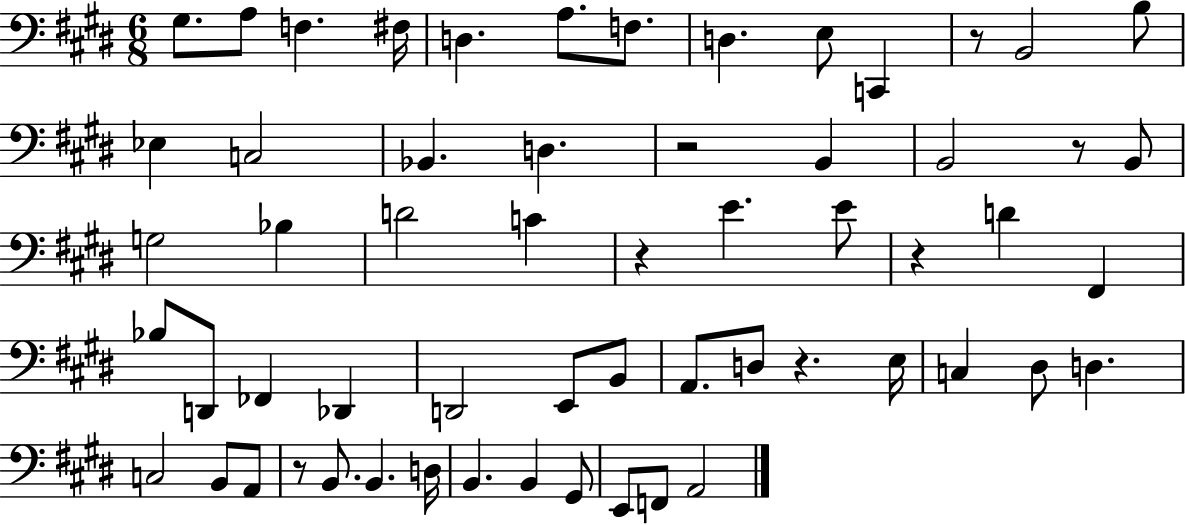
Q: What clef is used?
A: bass